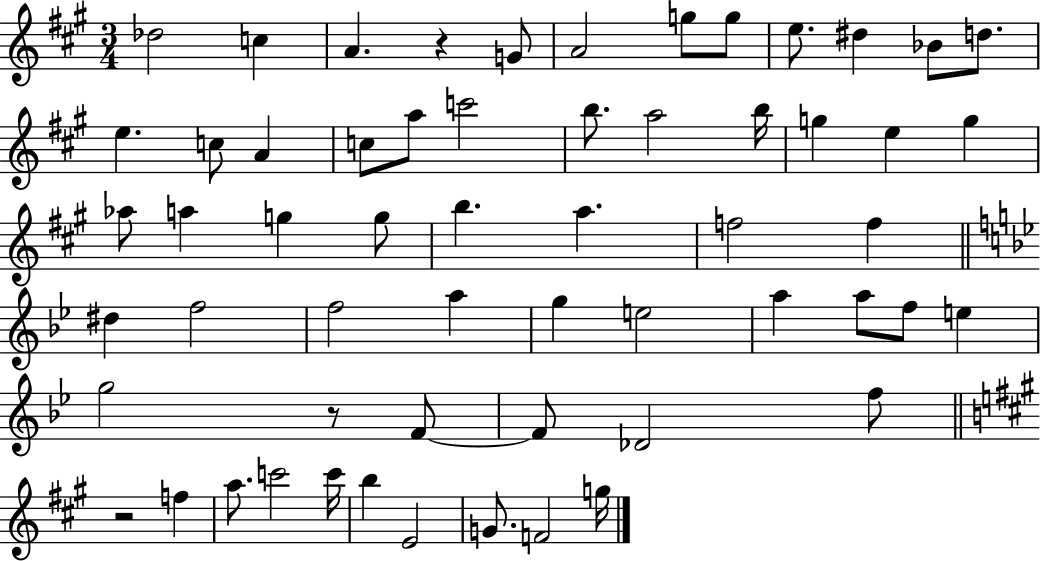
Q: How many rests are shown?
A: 3